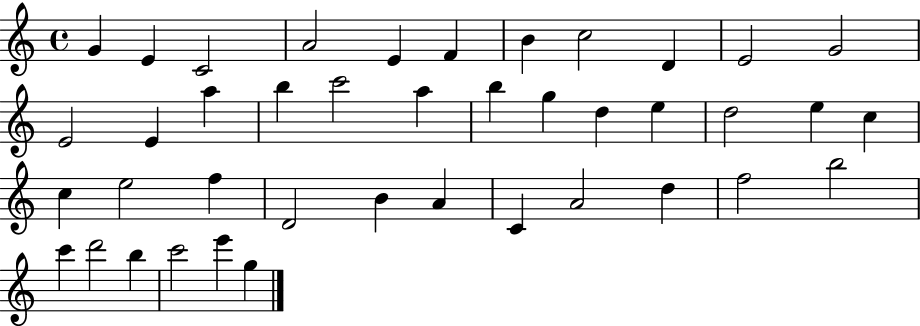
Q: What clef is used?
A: treble